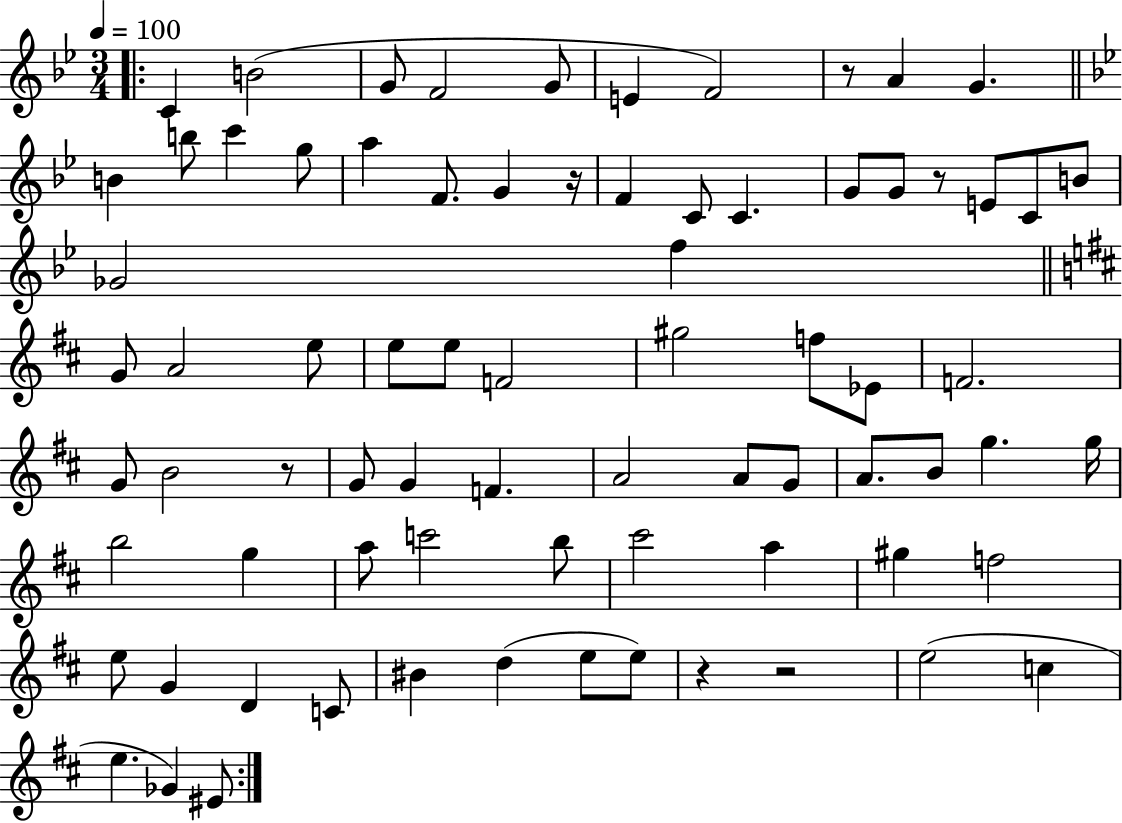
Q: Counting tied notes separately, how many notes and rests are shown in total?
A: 76